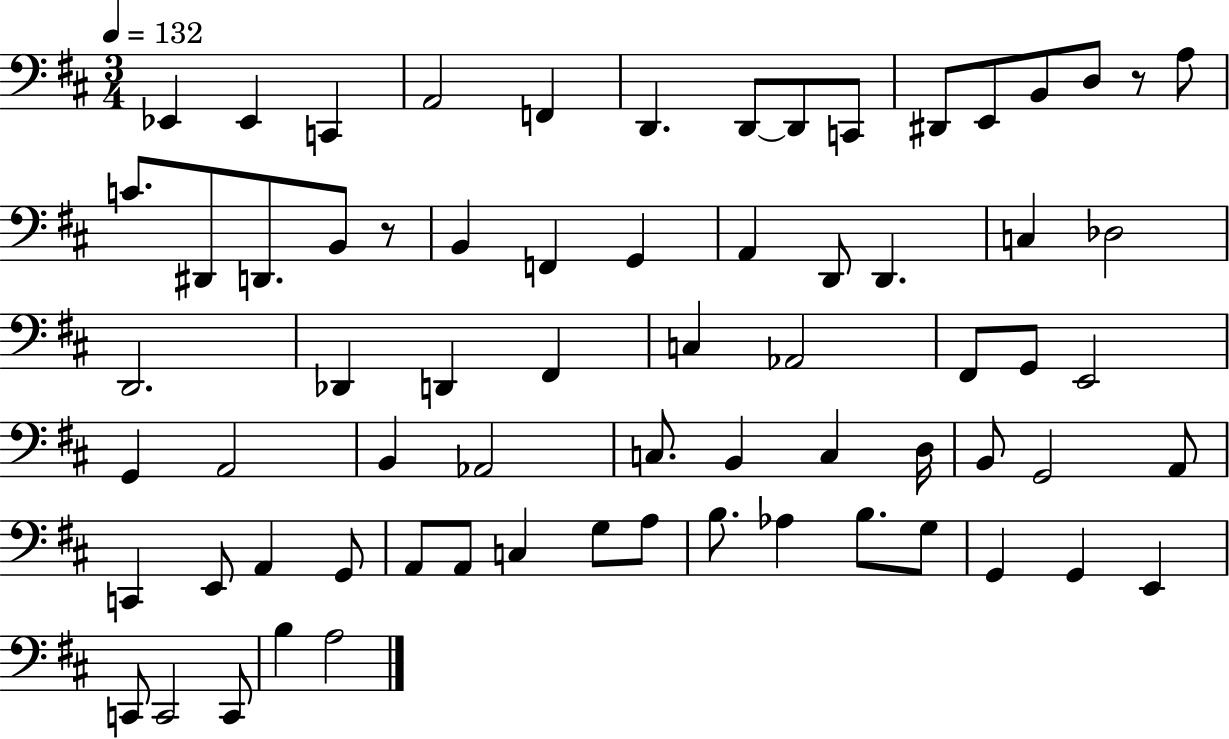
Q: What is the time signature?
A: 3/4